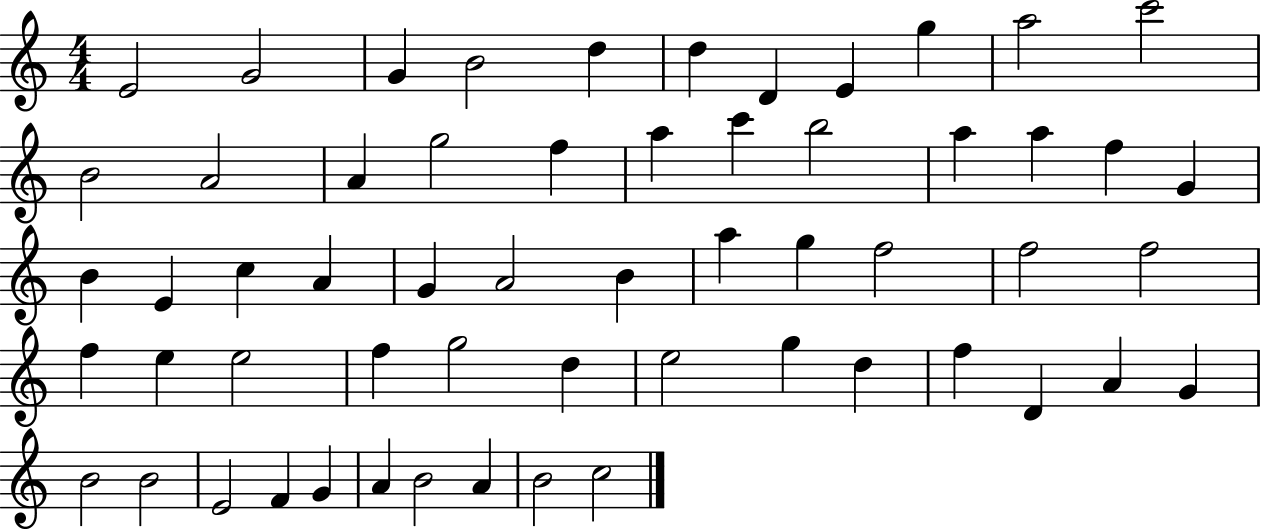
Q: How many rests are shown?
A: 0